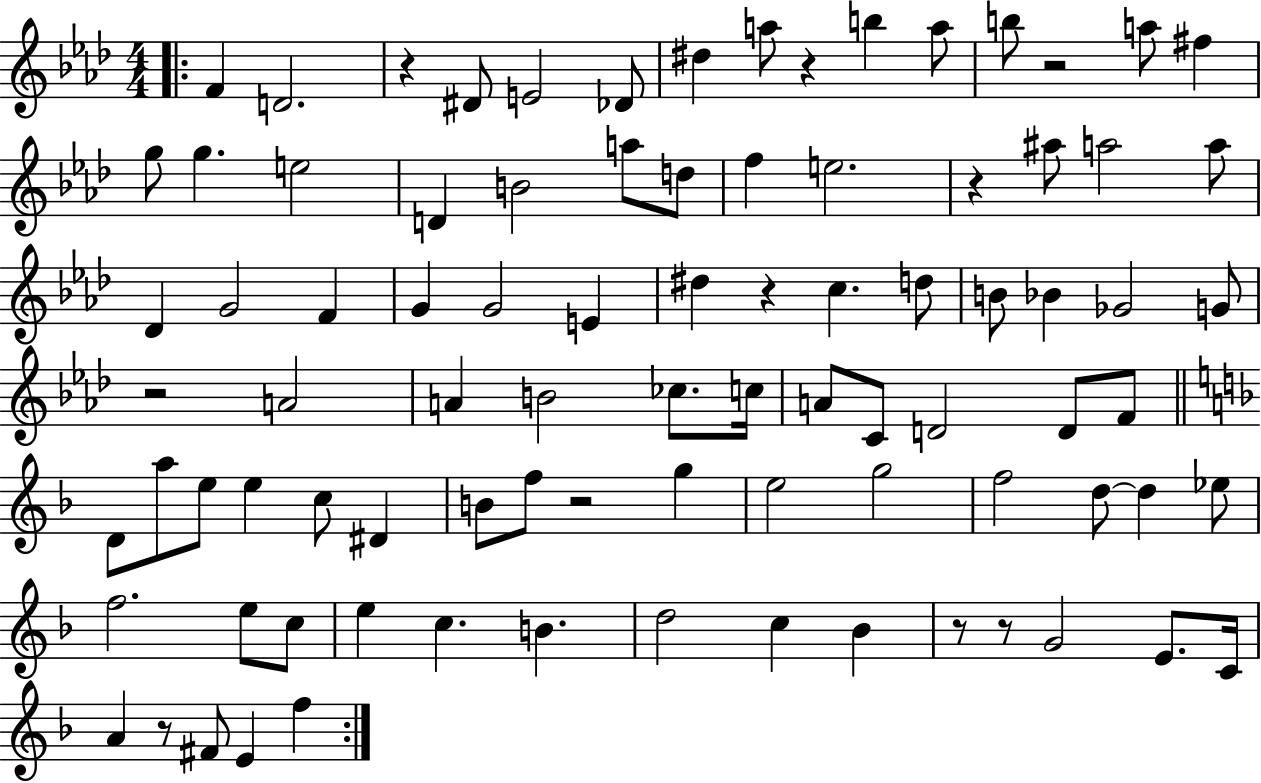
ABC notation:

X:1
T:
M:4/4
L:1/8
K:Ab
|: F2 =D6 | z2 ^D =E4 _D | ^d2 =a z2 =b2 =a | =b z4 =a ^f2 |
g g3 =e4 | =D2 =B4 =a =d | f2 =e6 | z2 ^a =a4 =a |
D2 G4 F2 | G2 G4 =E2 | ^d2 z2 c3 =d | =B _B2 _G4 =G |
z4 =A4 | =A2 =B4 _c3/2 =c/2 | =A C =D4 =D F ||
K:Dm
D a e e2 c ^D2 | =B f z4 g2 | e4 g4 | f4 d- d2 _e |
f6 e c | e2 c3 =B3 | d4 c2 B2 | z z G4 E3/2 C/2 |
A2 z ^F E2 =f2 :|